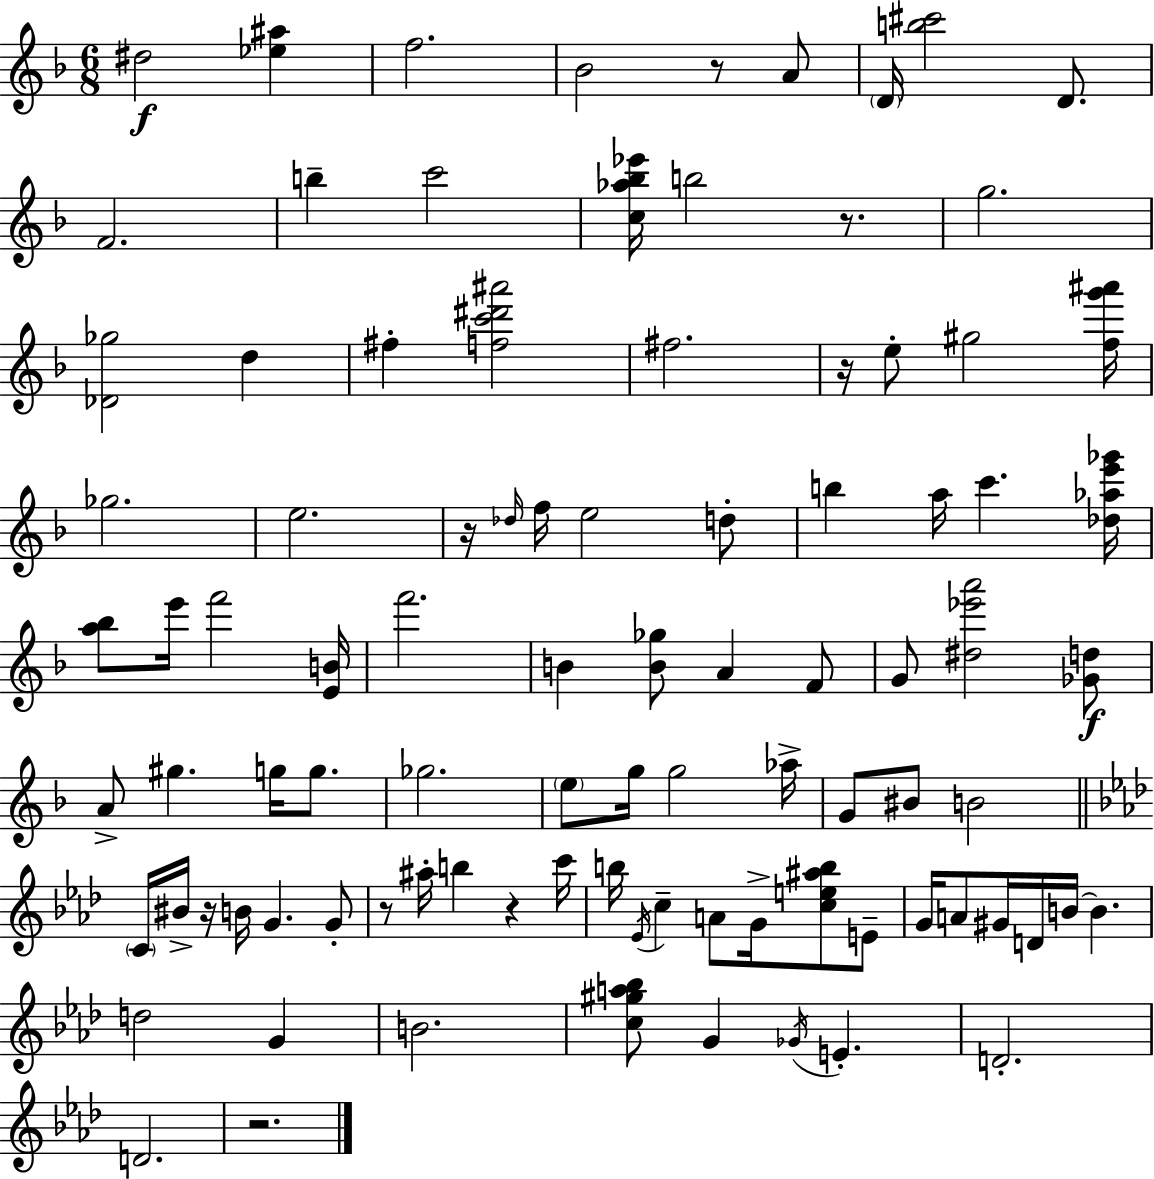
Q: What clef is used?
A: treble